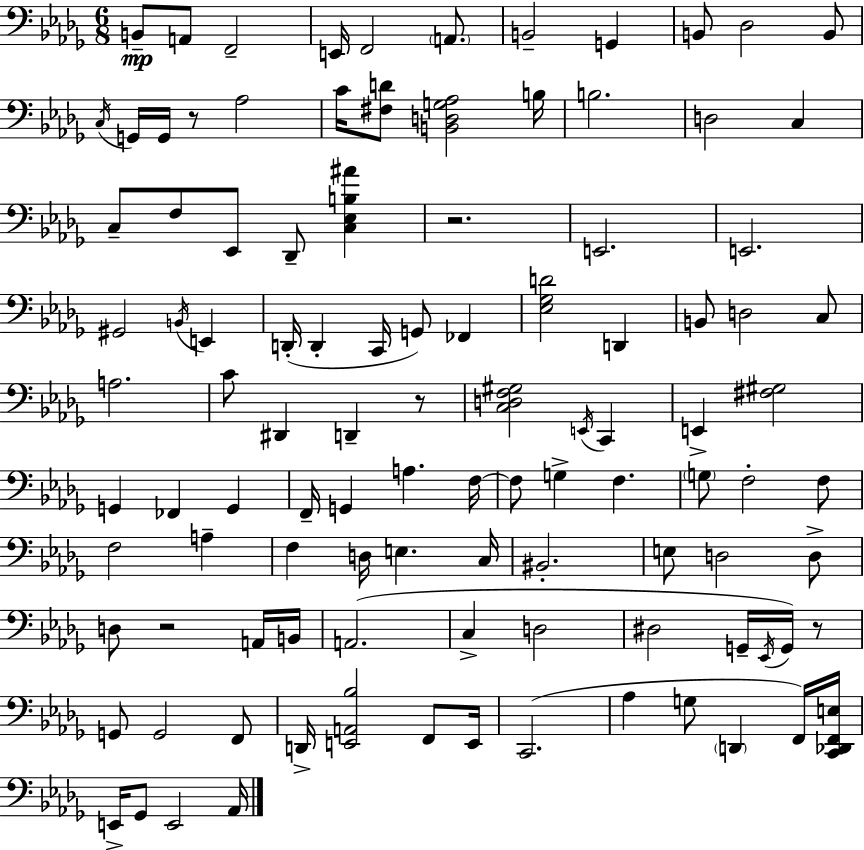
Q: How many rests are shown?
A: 5